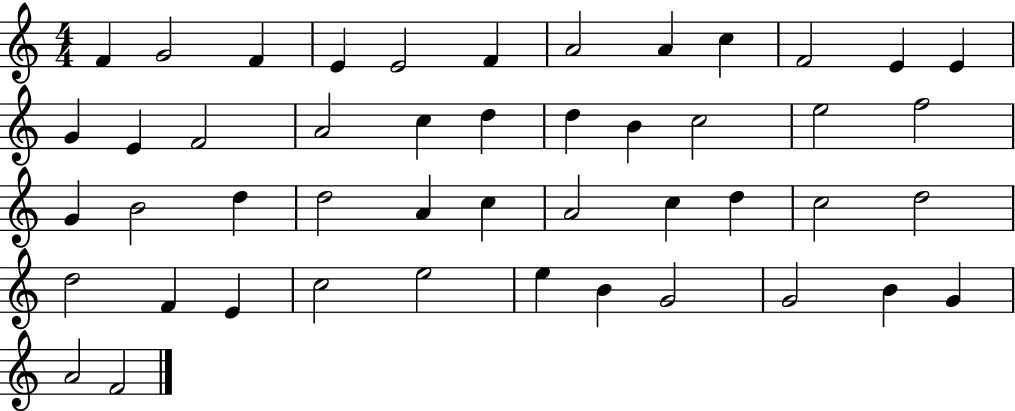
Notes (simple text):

F4/q G4/h F4/q E4/q E4/h F4/q A4/h A4/q C5/q F4/h E4/q E4/q G4/q E4/q F4/h A4/h C5/q D5/q D5/q B4/q C5/h E5/h F5/h G4/q B4/h D5/q D5/h A4/q C5/q A4/h C5/q D5/q C5/h D5/h D5/h F4/q E4/q C5/h E5/h E5/q B4/q G4/h G4/h B4/q G4/q A4/h F4/h